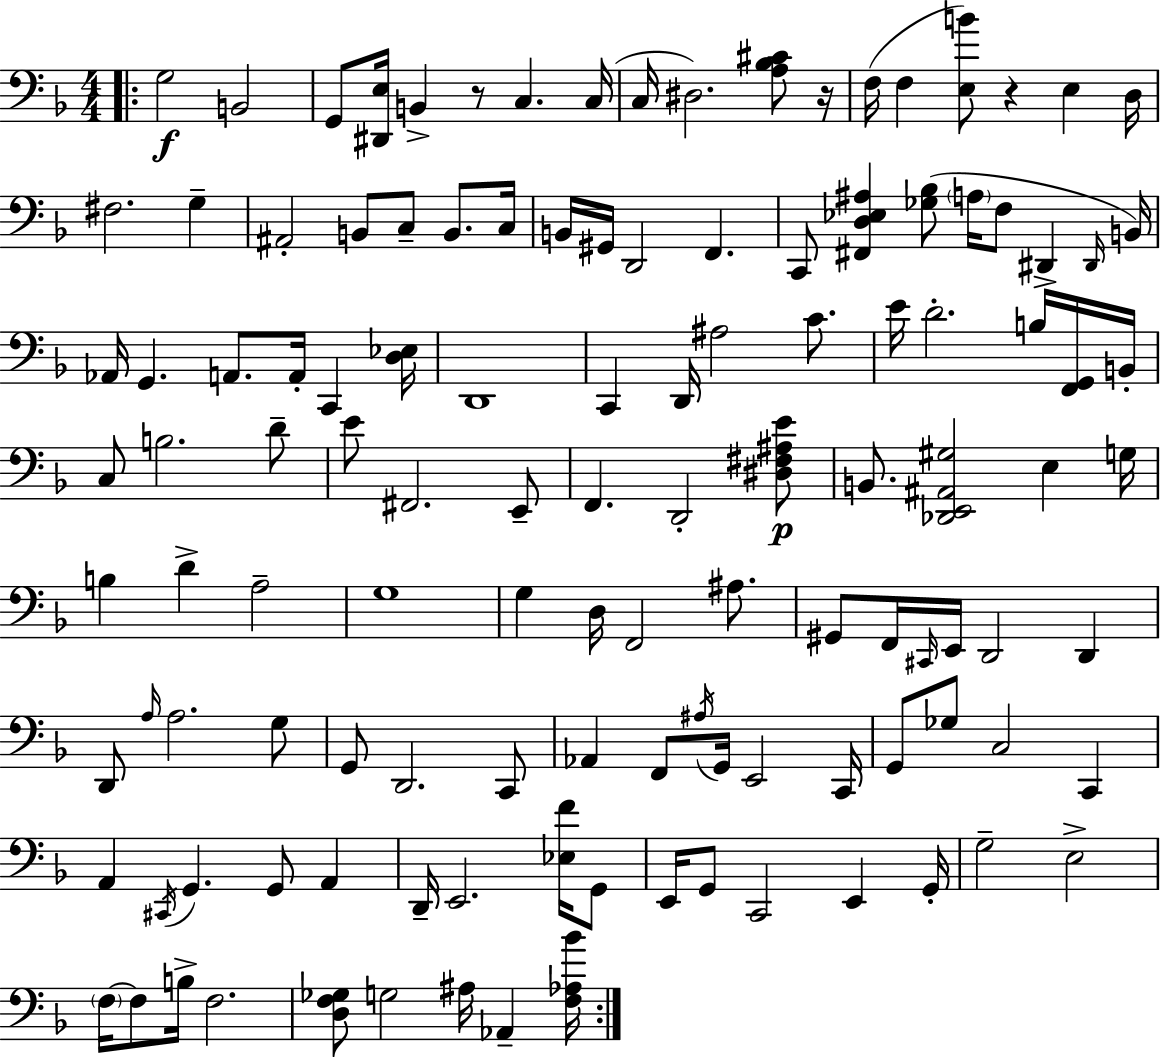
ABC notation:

X:1
T:
M:4/4
L:1/8
K:Dm clef=bass
|: !f!G,4 =B,,4 | G,, [^D,,E,]/2 !accent!=B,,2 z C,3 (C,/2 | C,/2 ^D,6) [A,B,^C] z/2 | (F,/2 F,2 [E,=B]) z2 E,2 D,/2 |
^F,6 !tenuto!G,2 | .^A,,4 =B,, !tenuto!C, =B,,3/2 C,/2 | =B,,/2 ^G,,/2 D,,4 F,,3 | C,, [^F,,D,_E,^A,]2 ([_G,B,] =A,/2 =F, !accent!^D,,2 {^D,,/2} =B,,/2) |
_A,,/2 G,,3 =A,,3/2 .=A,,/2 C,,2 [D,_E,]/2 | D,,8 | C,,2 D,,/2 ^A,4 C3/2 | E/2 .D6 =B,/2 [F,,G,,]/2 .=B,,/2 |
C, =B,6 !tenuto!D | E ^F,,6 !tenuto!E,, | F,,3 .D,,4 !p![^D,^F,^A,E] | =B,,3/2 [_D,,E,,^A,,^G,]4 E,2 =G,/2 |
=B,2 !accent!D2 !tenuto!A,4 | G,8 | G,2 D,/2 F,,4 ^A,3/2 | ^G,, F,,/2 {^C,,/2} E,,/2 D,,4 D,,2 |
D,, {A,/2} A,6 G, | G,, D,,6 C,, | _A,,2 F,, {/^A,/2} G,,/2 E,,4 C,,/2 | G,, _G, C,4 C,,2 |
A,,2 {/^C,,/2} G,,3 G,, A,,2 | !tenuto!D,,/2 E,,6 [_E,F]/2 G,, | E,,/2 G,, C,,4 E,,2 .G,,/2 | !tenuto!G,4 !accent!E,4 |
F,/2- F, !accent!=B,/2 F,6 | [D,F,_G,] =G,4 ^A,/2 !tenuto!_A,,2 [F,_A,B]/2 :|